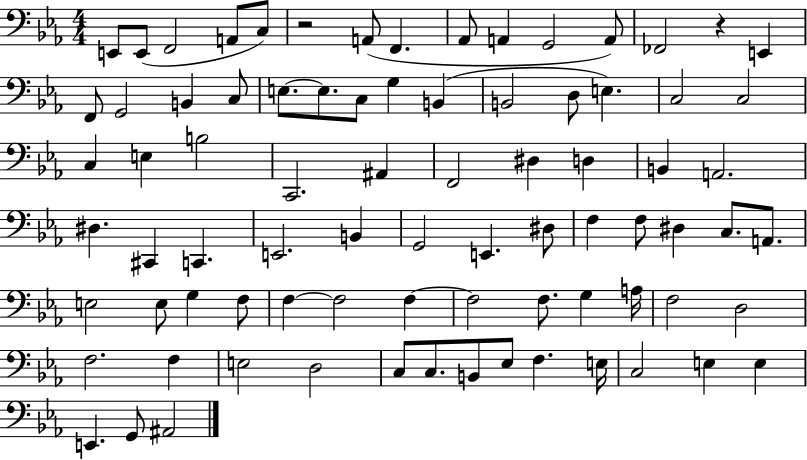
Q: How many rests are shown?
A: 2